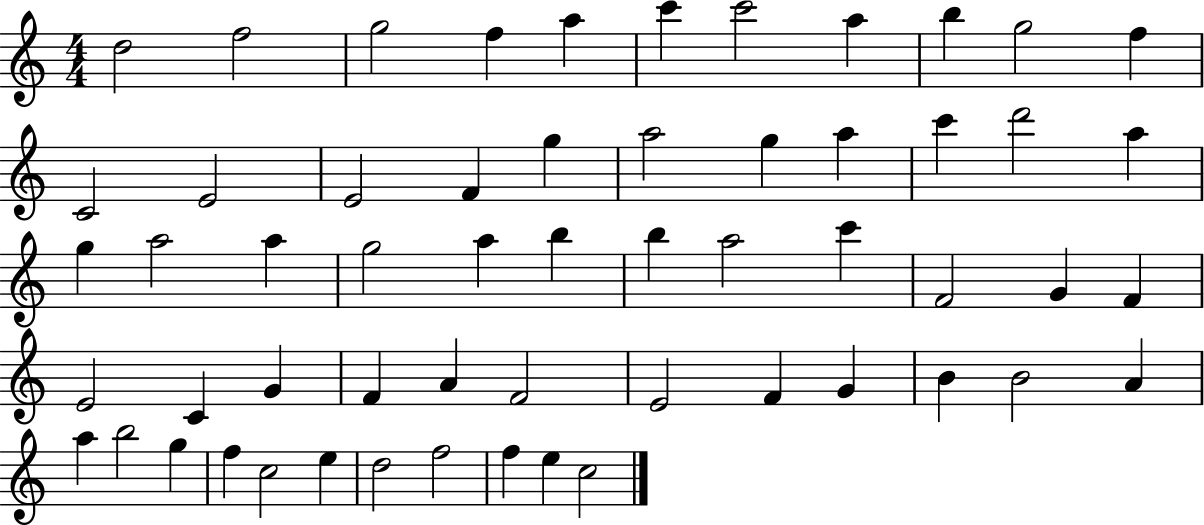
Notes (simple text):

D5/h F5/h G5/h F5/q A5/q C6/q C6/h A5/q B5/q G5/h F5/q C4/h E4/h E4/h F4/q G5/q A5/h G5/q A5/q C6/q D6/h A5/q G5/q A5/h A5/q G5/h A5/q B5/q B5/q A5/h C6/q F4/h G4/q F4/q E4/h C4/q G4/q F4/q A4/q F4/h E4/h F4/q G4/q B4/q B4/h A4/q A5/q B5/h G5/q F5/q C5/h E5/q D5/h F5/h F5/q E5/q C5/h